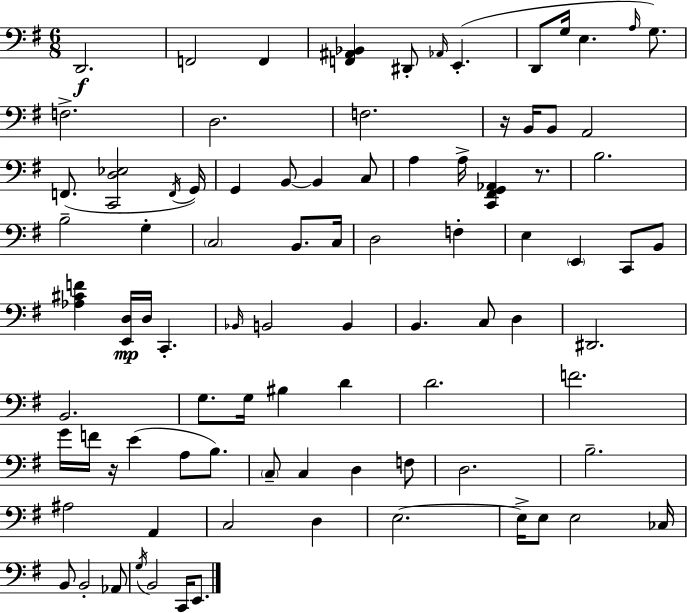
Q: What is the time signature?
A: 6/8